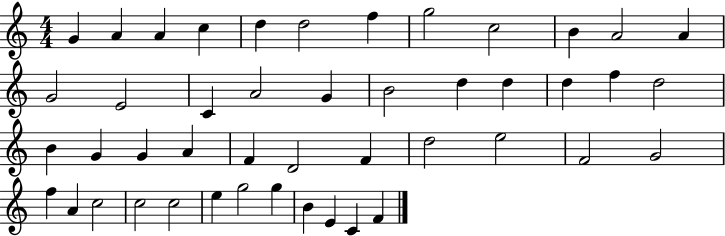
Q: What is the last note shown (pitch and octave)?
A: F4